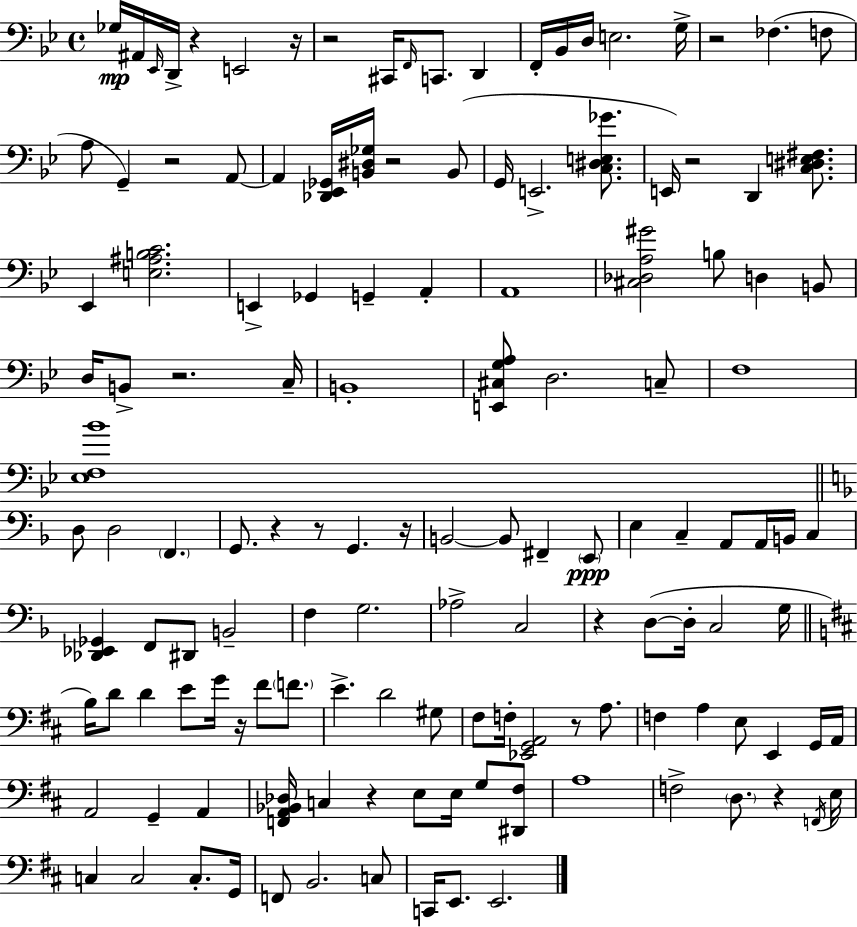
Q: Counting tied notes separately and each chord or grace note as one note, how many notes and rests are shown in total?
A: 136